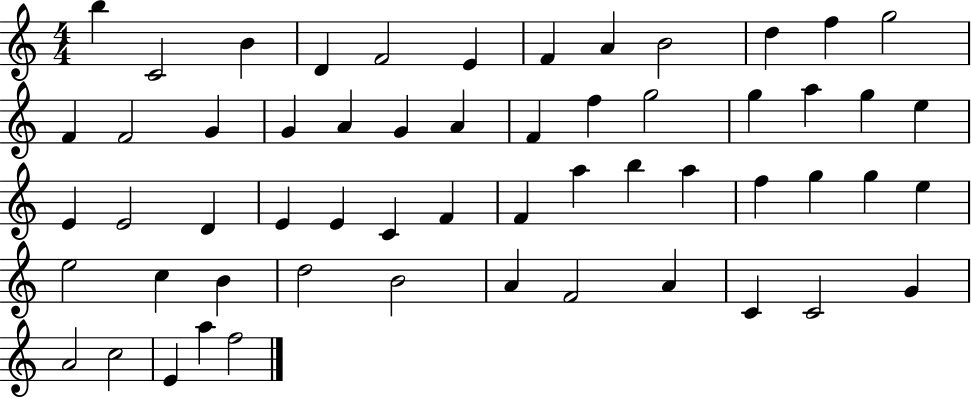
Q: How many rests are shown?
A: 0